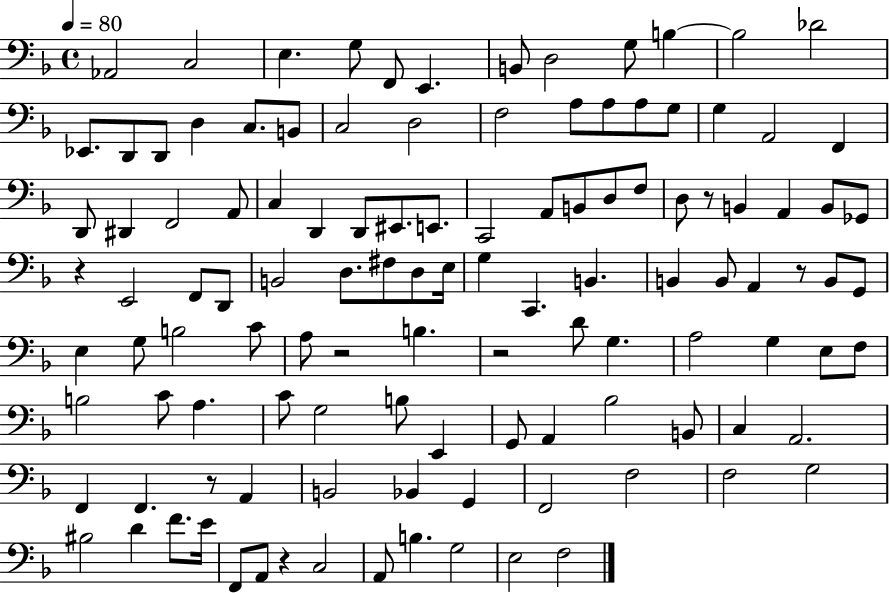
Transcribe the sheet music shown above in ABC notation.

X:1
T:
M:C
L:1/8
Q:1/4=80
K:F clef=bass
_A,,4 C,4 | E,3 G, F,, E,,3 | =B,, D,4 G, =B,2- | =B,4 _D4 |
_E,,3/2 D,, D,, D,2 C,3/2 =B,, | C,4 D,4 | F,4 A, A, A, G, | G,2 A,,4 F,,2 |
D,, ^D,,2 F,,4 A,, | C,2 D,,2 D,, ^E,,3/2 =E,,3/2 | C,,4 A,, =B,, D, F, | D, z =B,,2 A,,2 =B,, _G,, |
z2 E,,4 F,, D,, | =B,,4 D,3/2 ^F, D, E,/2 | G,2 C,,3 =B,,3 | =B,,2 =B,, A,,2 z =B,, G,, |
E,2 G, =B,4 C | A, z4 =B,3 | z4 D G,3 | A,4 G,2 E, F, |
=B,4 C A,3 | C G,4 =B, E,,2 | G,, A,,2 B,4 =B,, | C,2 A,,6 |
F,,2 F,,3 z A,,2 | =B,,4 _B,,2 G,,2 | F,,4 F,4 | F,4 G,4 |
^B,4 D2 F3/2 E/2 | F,, A,, z2 C,4 | A,, =B,3 G,4 | E,4 F,4 |]